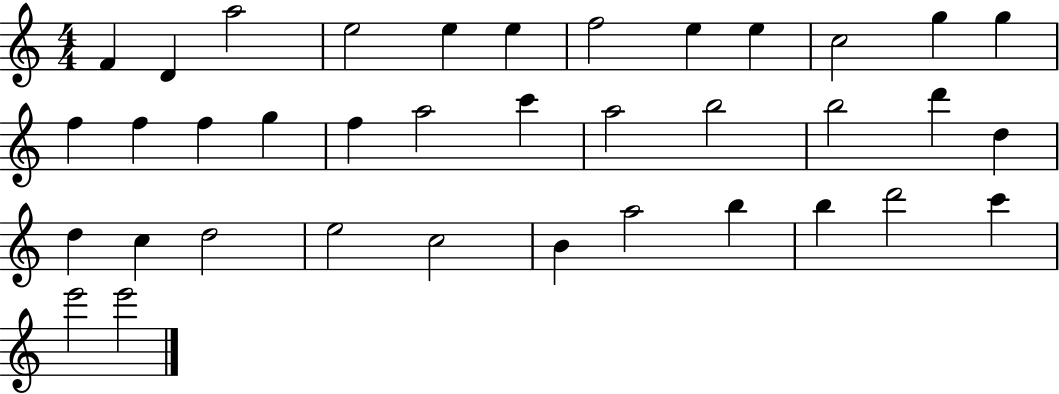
{
  \clef treble
  \numericTimeSignature
  \time 4/4
  \key c \major
  f'4 d'4 a''2 | e''2 e''4 e''4 | f''2 e''4 e''4 | c''2 g''4 g''4 | \break f''4 f''4 f''4 g''4 | f''4 a''2 c'''4 | a''2 b''2 | b''2 d'''4 d''4 | \break d''4 c''4 d''2 | e''2 c''2 | b'4 a''2 b''4 | b''4 d'''2 c'''4 | \break e'''2 e'''2 | \bar "|."
}